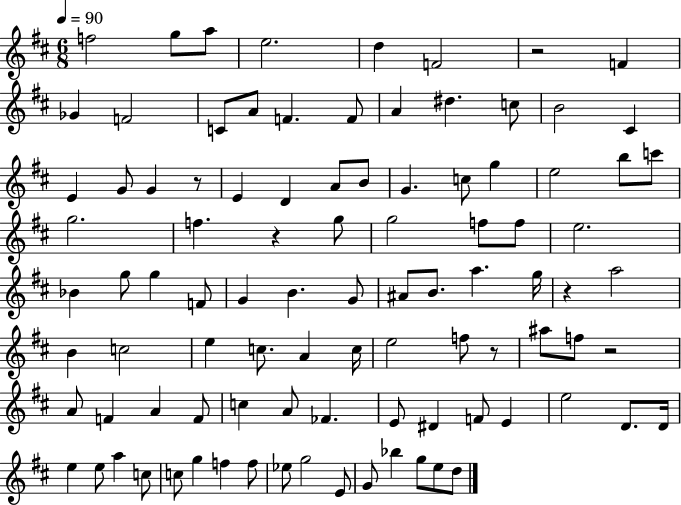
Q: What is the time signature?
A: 6/8